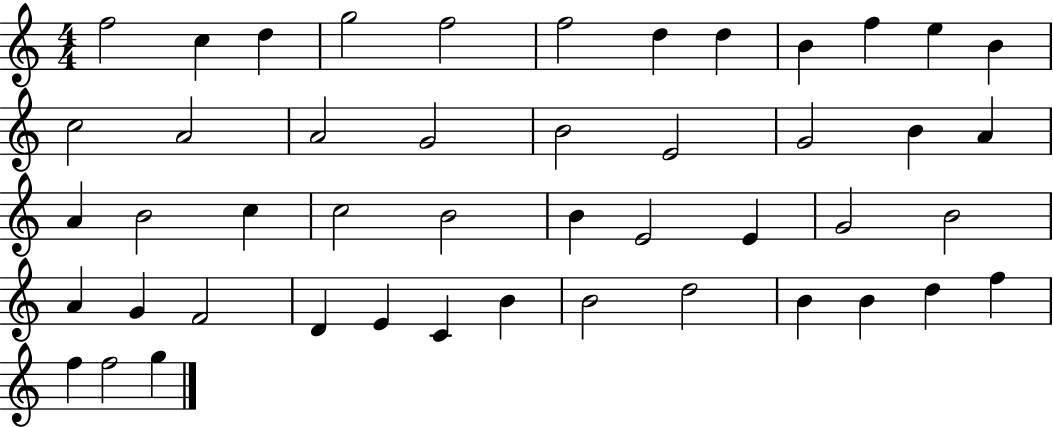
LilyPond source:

{
  \clef treble
  \numericTimeSignature
  \time 4/4
  \key c \major
  f''2 c''4 d''4 | g''2 f''2 | f''2 d''4 d''4 | b'4 f''4 e''4 b'4 | \break c''2 a'2 | a'2 g'2 | b'2 e'2 | g'2 b'4 a'4 | \break a'4 b'2 c''4 | c''2 b'2 | b'4 e'2 e'4 | g'2 b'2 | \break a'4 g'4 f'2 | d'4 e'4 c'4 b'4 | b'2 d''2 | b'4 b'4 d''4 f''4 | \break f''4 f''2 g''4 | \bar "|."
}